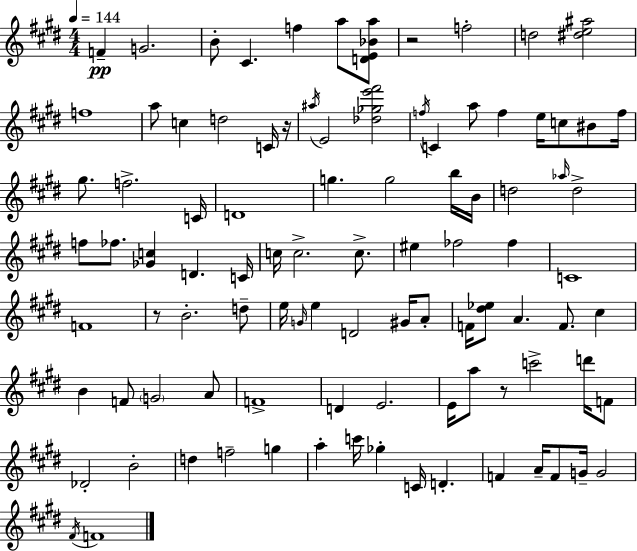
X:1
T:
M:4/4
L:1/8
Q:1/4=144
K:E
!pp!!tenuto!=F2 =G6 | .B C3 =f2 a [=DE_Ba] | z4 .=f4 | =d4 [^de^a]4 |
=f8 | a =c2 =d4 =C/2 z/2 | {/^a/2} E4 [_d_ge'f']4 | {/=f/2} =C2 a =f2 e/2 =c ^B =f/2 |
g3/2 !accent!=f6 =C/2 | =D8 | =g3 =g4 b/2 B/2 | =d4 {_a/2} !accent!=d4 |
=f _f3/2 [_G=c]2 =D3 =C/2 | =c/2 !accent!=c6 !accent!=c3/2 | ^e2 _f4 _f2 | =C8 |
=F8 | z .B6 !tenuto!=d | e/2 {=G/2} e2 =D4 ^G/2 .A | =F/2 [d_e] A3 =F3/2 c2 |
B2 =F =G4 A | !accent!=F8 | =D2 E6 | E/2 a z !accent!=c'4 =d'/2 =F |
._D4 .B4 | =d2 !tenuto!=f4 =g2 | .a2 =c'/2 ._g2 =C/2 .=D3 | =F2 !tenuto!A/2 =F !tenuto!=G/2 =G4 |
{/F/2} =F8 |]